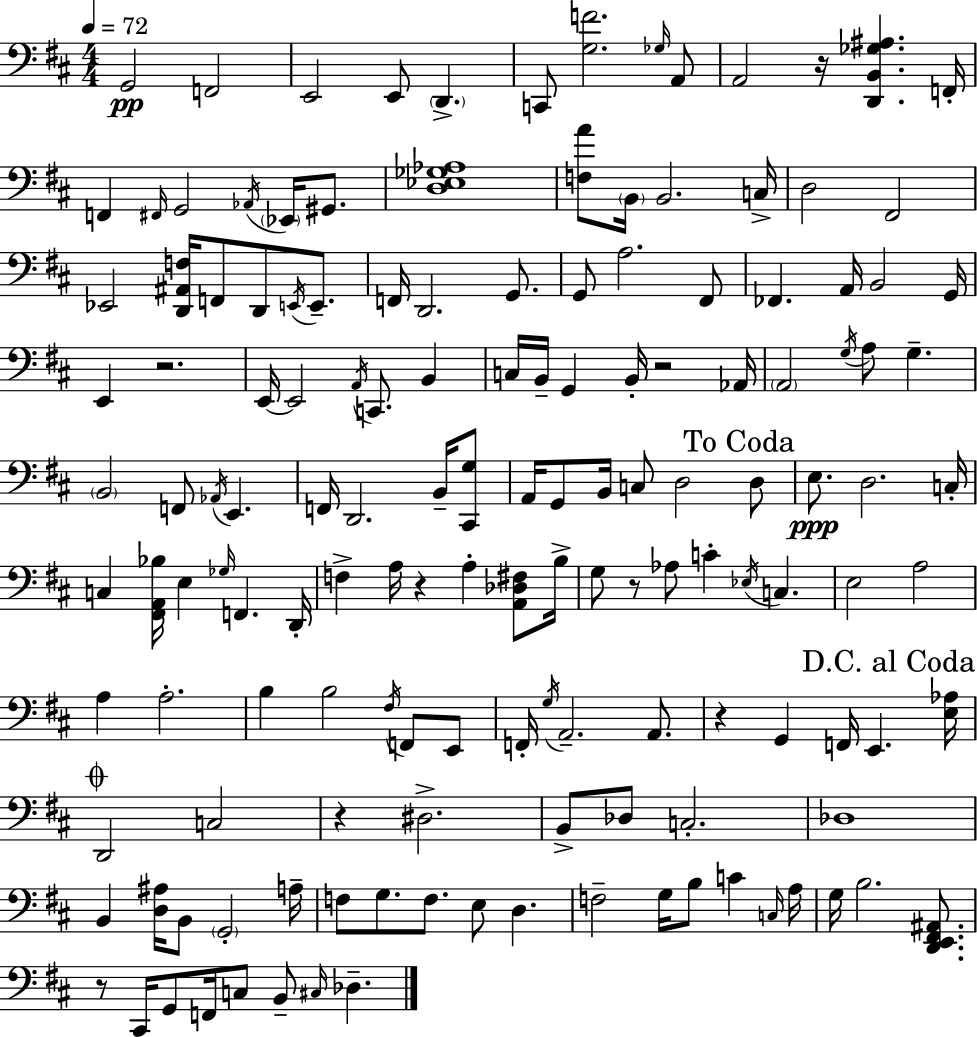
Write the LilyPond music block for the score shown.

{
  \clef bass
  \numericTimeSignature
  \time 4/4
  \key d \major
  \tempo 4 = 72
  g,2\pp f,2 | e,2 e,8 \parenthesize d,4.-> | c,8 <g f'>2. \grace { ges16 } a,8 | a,2 r16 <d, b, ges ais>4. f,16-. | \break f,4 \grace { fis,16 } g,2 \acciaccatura { aes,16 } \parenthesize ees,16 gis,8. | <d ees ges aes>1 | <f a'>8 \parenthesize b,16 b,2. c16-> | d2 fis,2 | \break ees,2 <d, ais, f>16 f,8 d,8 \acciaccatura { e,16 } e,8.-- | f,16 d,2. g,8. | g,8 a2. fis,8 | fes,4. a,16 b,2 g,16 | \break e,4 r2. | e,16~ e,2 \acciaccatura { a,16 } c,8. b,4 | c16 b,16-- g,4 b,16-. r2 aes,16 | \parenthesize a,2 \acciaccatura { g16 } a8 g4.-- | \break \parenthesize b,2 f,8 \acciaccatura { aes,16 } e,4. | f,16 d,2. b,16-- <cis, g>8 | a,16 g,8 b,16 c8 d2 d8 | \once \override Score.RehearsalMark.break-visibility = #begin-of-line-invisible \once \override Score.RehearsalMark.self-alignment-X = #RIGHT \mark "To Coda" e8.\ppp d2. c16-. | \break c4 <fis, a, bes>16 e4 \grace { ges16 } f,4. d,16-. | f4-> a16 r4 a4-. <a, des fis>8 b16-> | g8 r8 aes8 c'4-. \acciaccatura { ees16 } c4. | e2 a2 | \break a4 a2.-. | b4 b2 \acciaccatura { fis16 } f,8 e,8 | f,16-. \acciaccatura { g16 } a,2.-- a,8. | r4 g,4 f,16 e,4. <e aes>16 | \break \once \override Score.RehearsalMark.break-visibility = #begin-of-line-invisible \once \override Score.RehearsalMark.self-alignment-X = #RIGHT \mark "D.C. al Coda" <>^\markup { \musicglyph "scripts.coda" } d,2 c2 | r4 dis2.-> | b,8-> des8 c2.-. | des1 | \break b,4 <d ais>16 b,8 \parenthesize g,2-. a16-- | f8 g8. f8. e8 d4. | f2-- g16 b8 c'4 \grace { c16 } a16 | g16 b2. <d, e, fis, ais,>8. | \break r8 cis,16 g,8 f,16 c8 b,8-- \grace { cis16 } des4.-- | \bar "|."
}